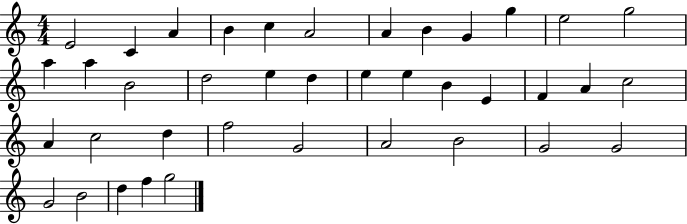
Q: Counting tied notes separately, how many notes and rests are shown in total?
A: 39